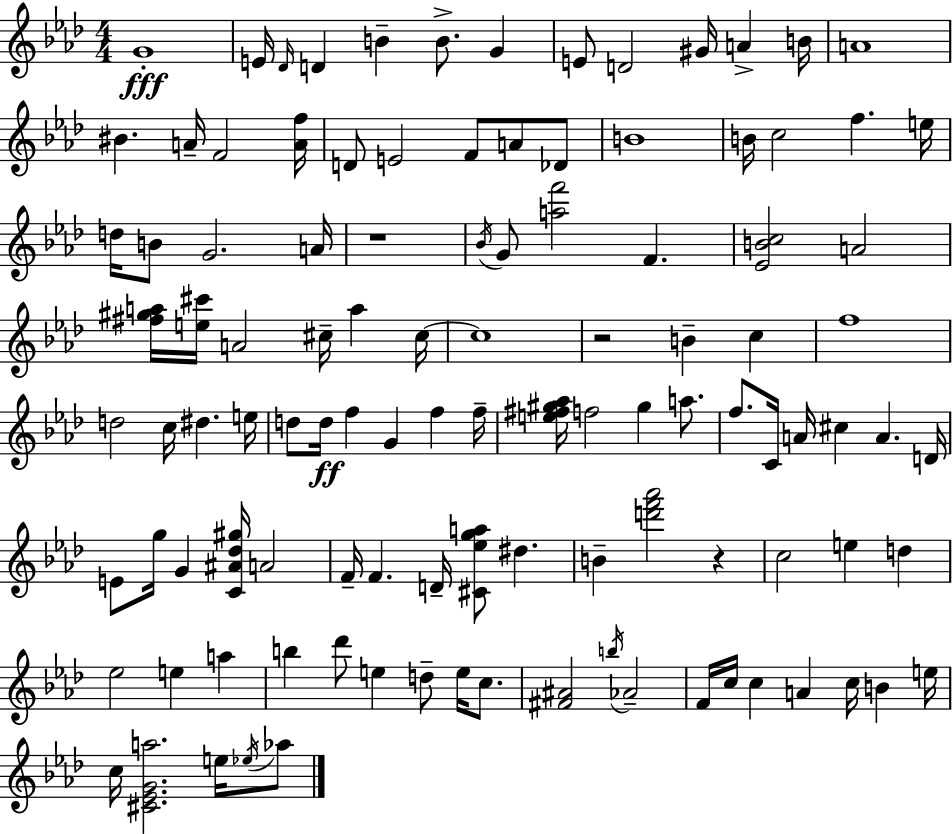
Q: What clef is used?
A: treble